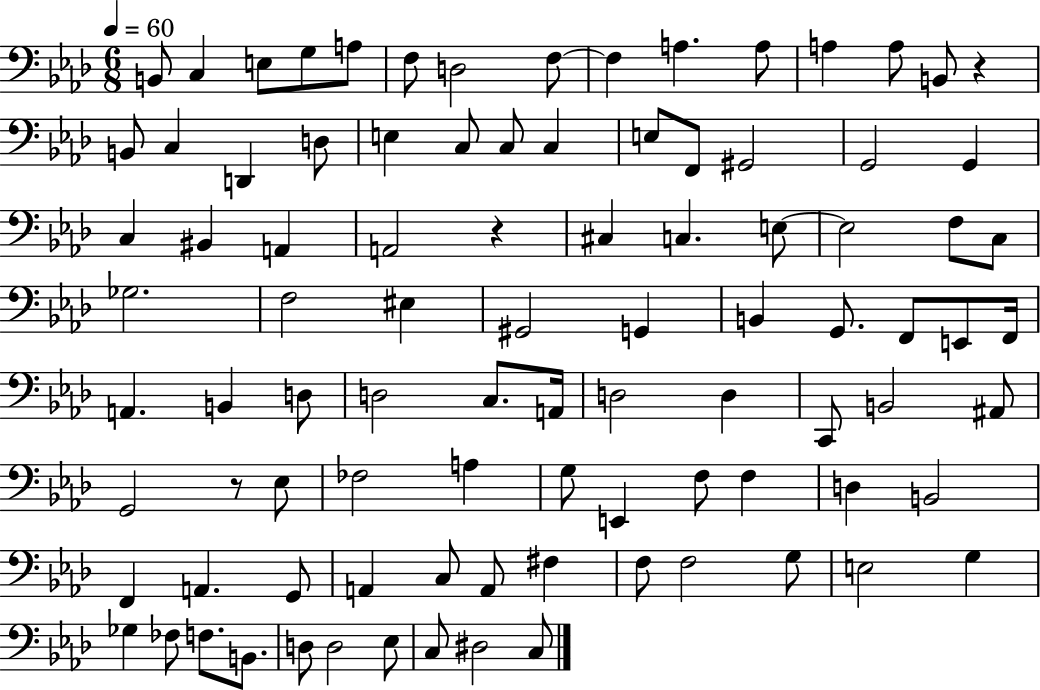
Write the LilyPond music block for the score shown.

{
  \clef bass
  \numericTimeSignature
  \time 6/8
  \key aes \major
  \tempo 4 = 60
  b,8 c4 e8 g8 a8 | f8 d2 f8~ | f4 a4. a8 | a4 a8 b,8 r4 | \break b,8 c4 d,4 d8 | e4 c8 c8 c4 | e8 f,8 gis,2 | g,2 g,4 | \break c4 bis,4 a,4 | a,2 r4 | cis4 c4. e8~ | e2 f8 c8 | \break ges2. | f2 eis4 | gis,2 g,4 | b,4 g,8. f,8 e,8 f,16 | \break a,4. b,4 d8 | d2 c8. a,16 | d2 d4 | c,8 b,2 ais,8 | \break g,2 r8 ees8 | fes2 a4 | g8 e,4 f8 f4 | d4 b,2 | \break f,4 a,4. g,8 | a,4 c8 a,8 fis4 | f8 f2 g8 | e2 g4 | \break ges4 fes8 f8. b,8. | d8 d2 ees8 | c8 dis2 c8 | \bar "|."
}